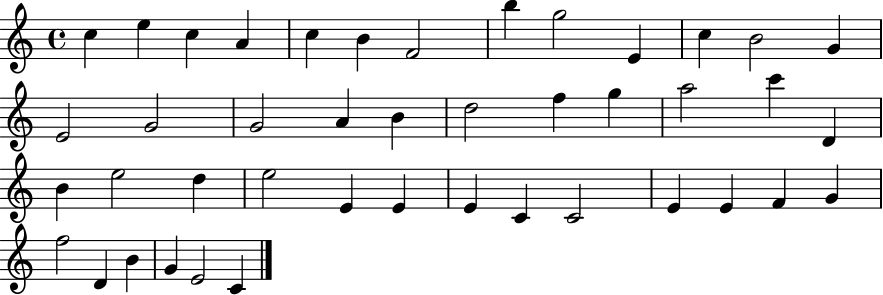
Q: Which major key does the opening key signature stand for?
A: C major